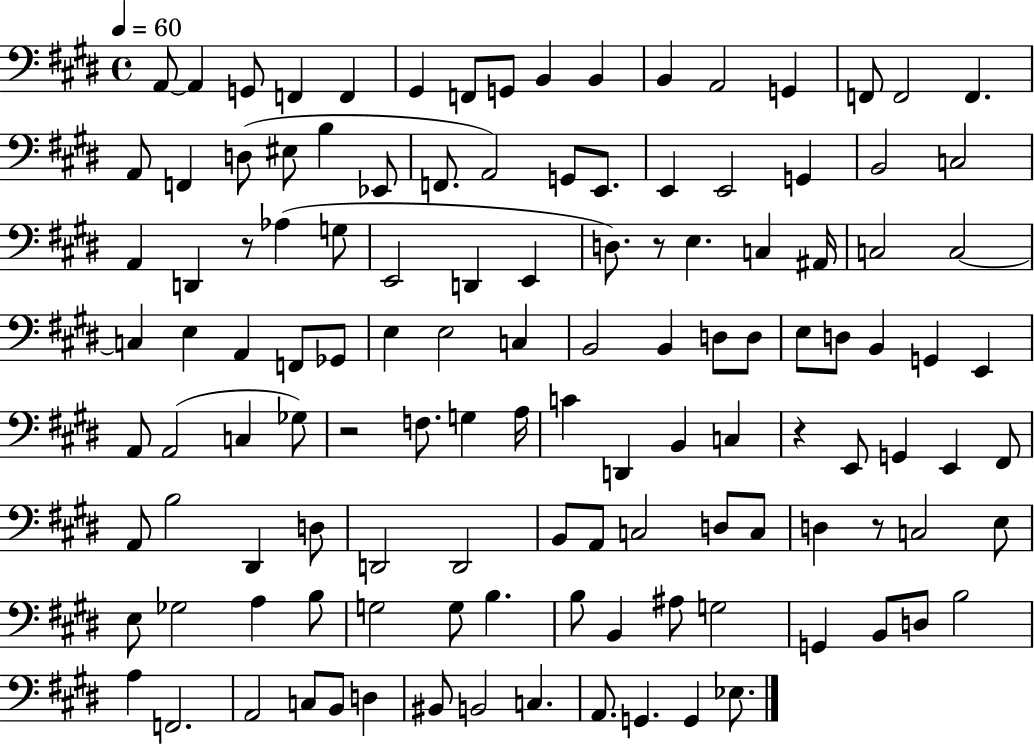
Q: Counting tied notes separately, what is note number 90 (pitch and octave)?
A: E3